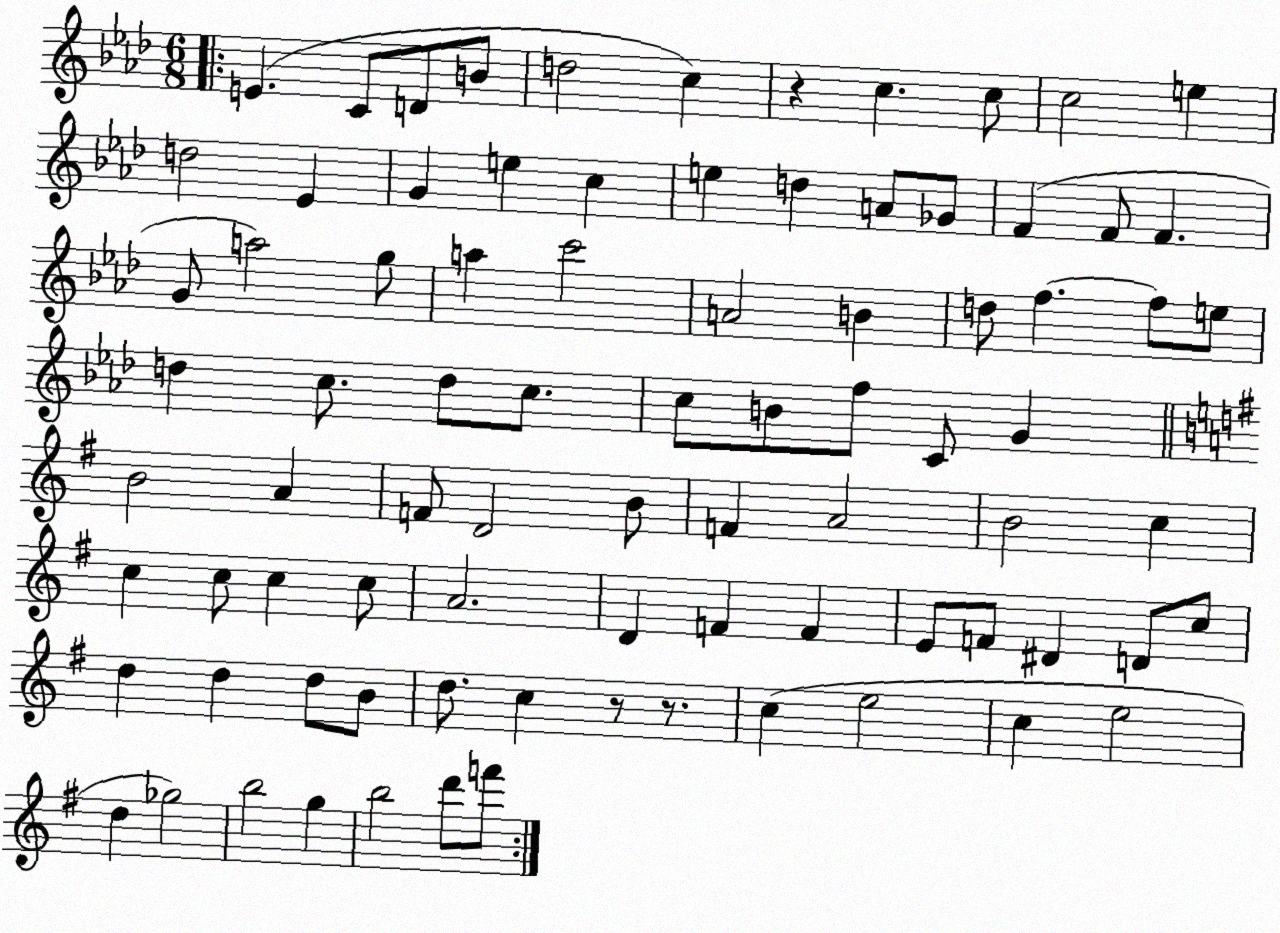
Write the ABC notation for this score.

X:1
T:
M:6/8
L:1/8
K:Ab
|: (=E3 C =D =B | =d4 c2) | z2 c3 c | c4 =e2 |
=d4 E2 | G2 =e2 c2 | =e2 =d2 =A _G | (F2 F F3 |
G =a4) g | =a2 c'4 | =A4 =B2 | =d f3- f =e |
=d2 c3/2 =d c3/2 | c =B f C G2 ||
K:G
B4 A2 | =F D4 B | =F2 A4 | B4 c2 |
c2 c c2 c | A6 | D2 =F2 =F2 | E =F ^D2 =D c |
d2 d2 d B | d3/2 c2 z z3/2 | (c2 e4 | c2 e4 |
d2 _g4) | b4 g2 | b4 d' =f' :|